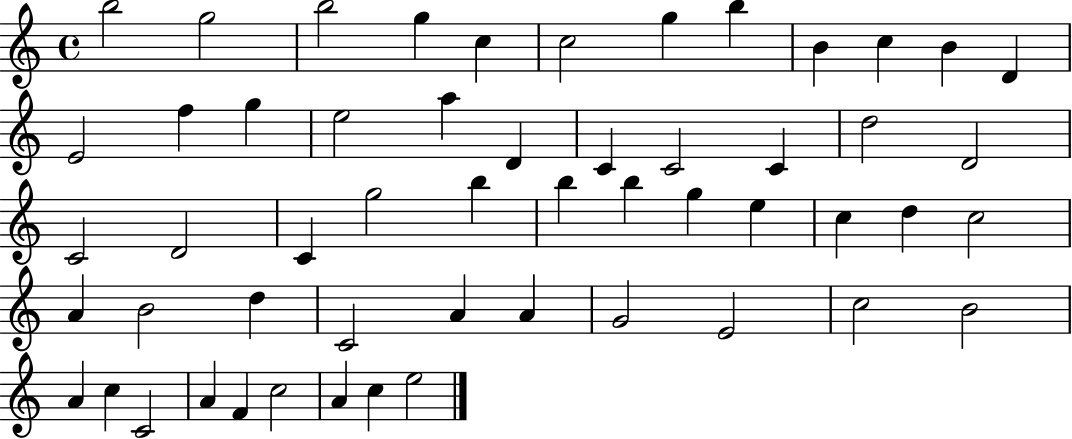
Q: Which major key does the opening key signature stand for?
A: C major